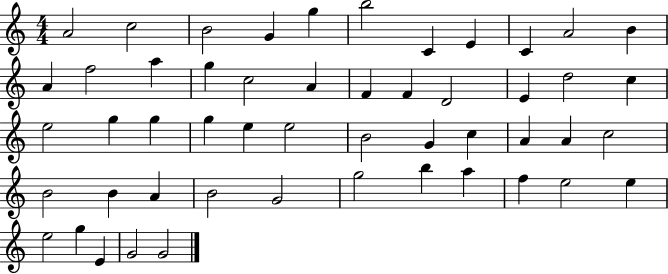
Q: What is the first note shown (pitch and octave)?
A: A4